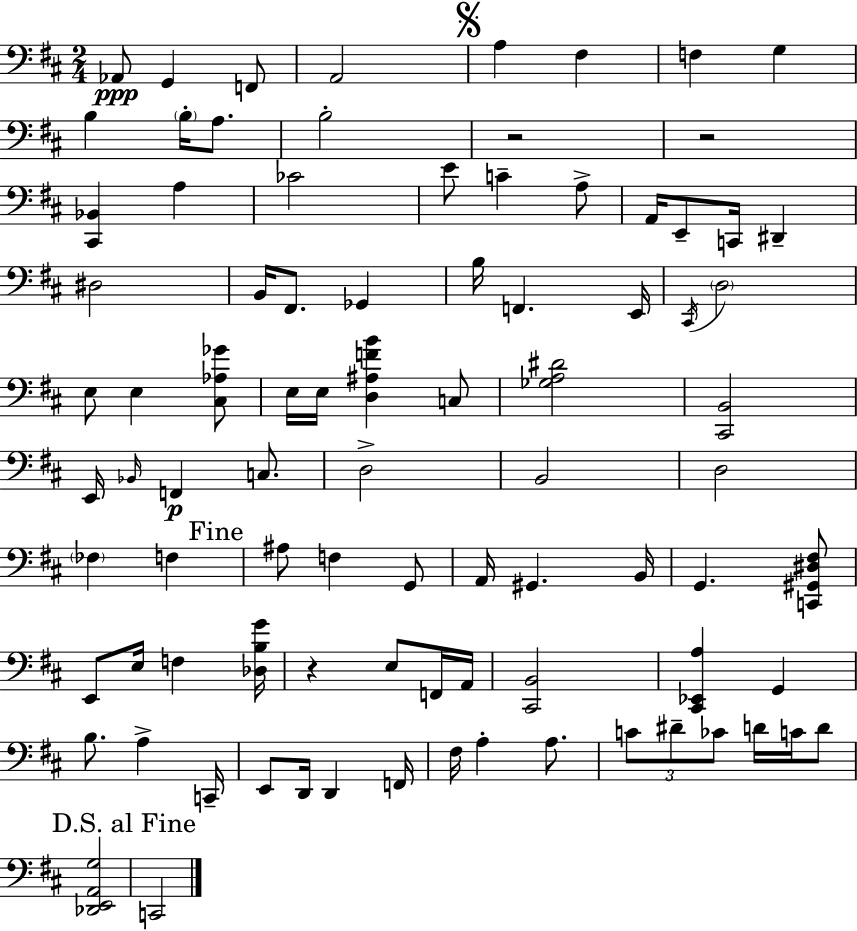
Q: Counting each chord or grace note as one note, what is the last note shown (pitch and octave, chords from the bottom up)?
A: C2